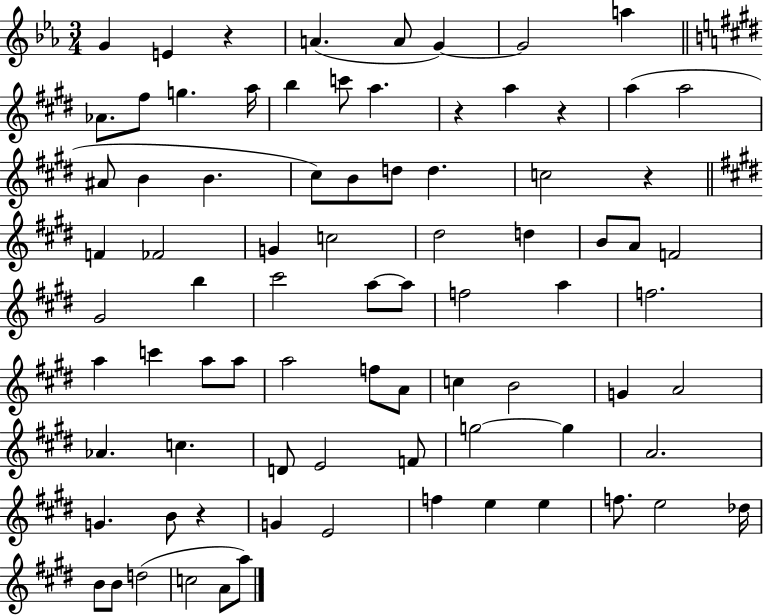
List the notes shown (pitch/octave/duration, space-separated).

G4/q E4/q R/q A4/q. A4/e G4/q G4/h A5/q Ab4/e. F#5/e G5/q. A5/s B5/q C6/e A5/q. R/q A5/q R/q A5/q A5/h A#4/e B4/q B4/q. C#5/e B4/e D5/e D5/q. C5/h R/q F4/q Fb4/h G4/q C5/h D#5/h D5/q B4/e A4/e F4/h G#4/h B5/q C#6/h A5/e A5/e F5/h A5/q F5/h. A5/q C6/q A5/e A5/e A5/h F5/e A4/e C5/q B4/h G4/q A4/h Ab4/q. C5/q. D4/e E4/h F4/e G5/h G5/q A4/h. G4/q. B4/e R/q G4/q E4/h F5/q E5/q E5/q F5/e. E5/h Db5/s B4/e B4/e D5/h C5/h A4/e A5/e